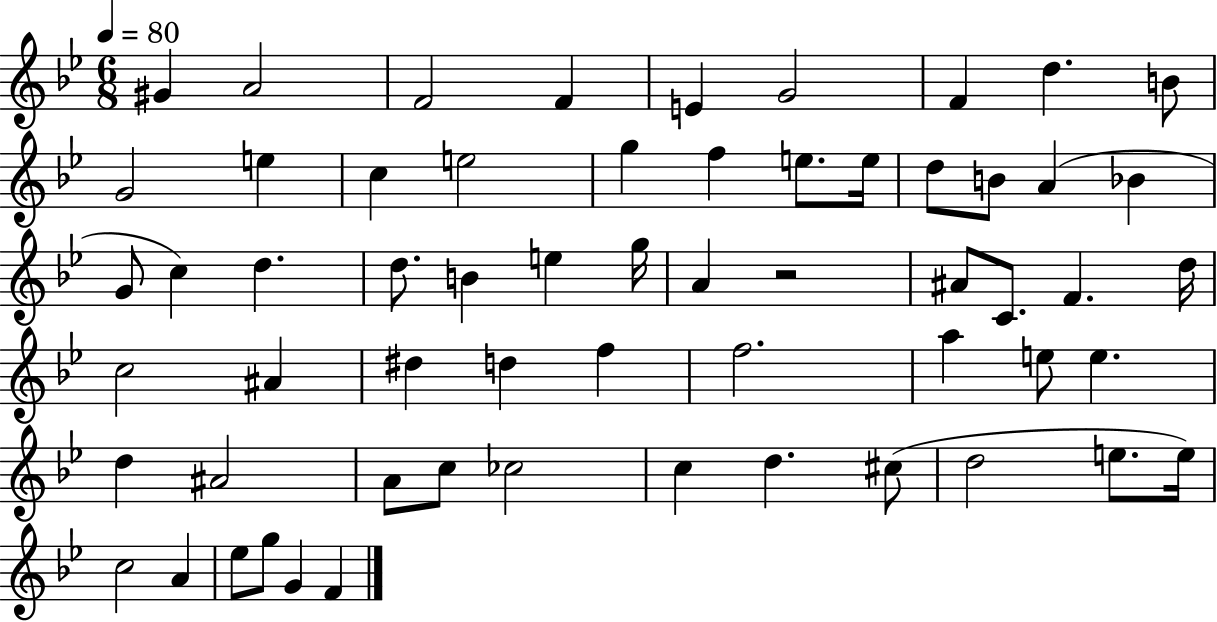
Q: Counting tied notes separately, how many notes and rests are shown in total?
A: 60